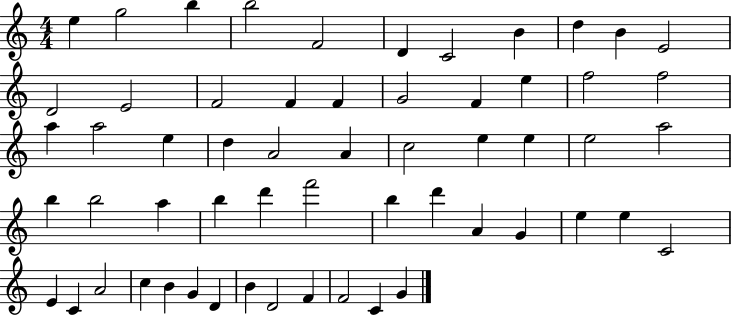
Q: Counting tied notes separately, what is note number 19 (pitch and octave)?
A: E5